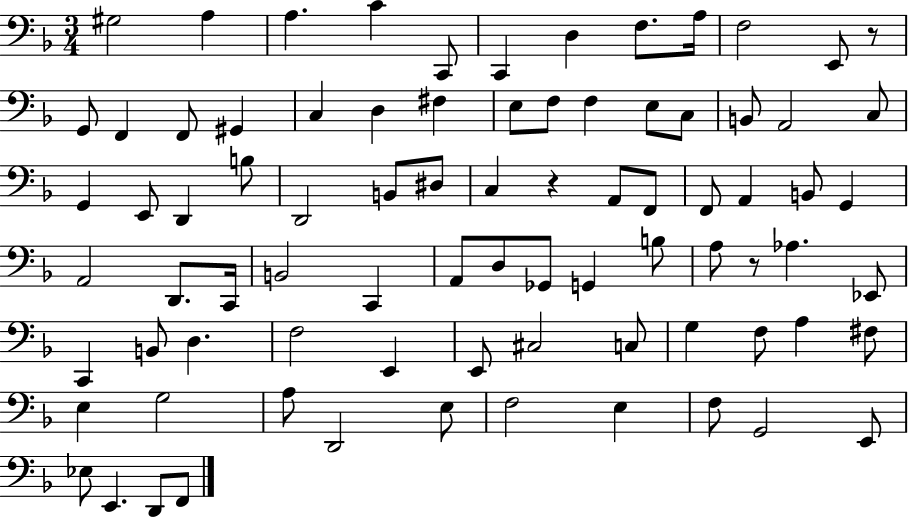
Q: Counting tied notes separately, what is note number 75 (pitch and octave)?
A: E2